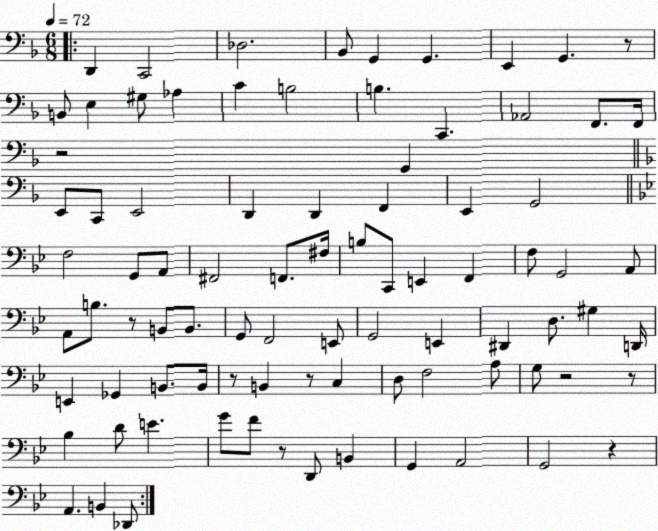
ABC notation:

X:1
T:
M:6/8
L:1/8
Q:1/4=72
K:F clef=bass
|: D,,2 C,,4 | _D,6 | B,, G,,2 G,,3 | E,,2 G,,3 z |
=B,, E,2 ^G, _A,2 | C2 =B,4 | =B,3 C,,3 | _A,,4 F,,3/2 F,,/2 |
z4 G,,2 ||
K:Dm clef=bass
E,, C,, E,,4 | D,,2 D,,2 F,,2 | E,,2 G,,4 ||
K:Gm clef=bass
F,4 G,, A,, | ^F,,4 =F,,3/2 ^F,/2 | =B, C,, =E,,2 F,,2 | F, G,,4 A,, |
A,, =B,3/2 z =B,, =B,,3/2 | G,, F,,4 =E,, | G,,4 =E,,2 | ^D,,2 =D,3/2 ^G,2 =D,,/2 |
=E,,2 _G,,2 =B,,3/2 =B,,/2 | z =B,,2 z C,2 | D, F,4 A, | G, z4 z |
B,2 D =E3 | G F z D,, =B,,2 | G,,2 A,,4 | G,,4 z2 |
A,,3 =B,,2 _D,, :|